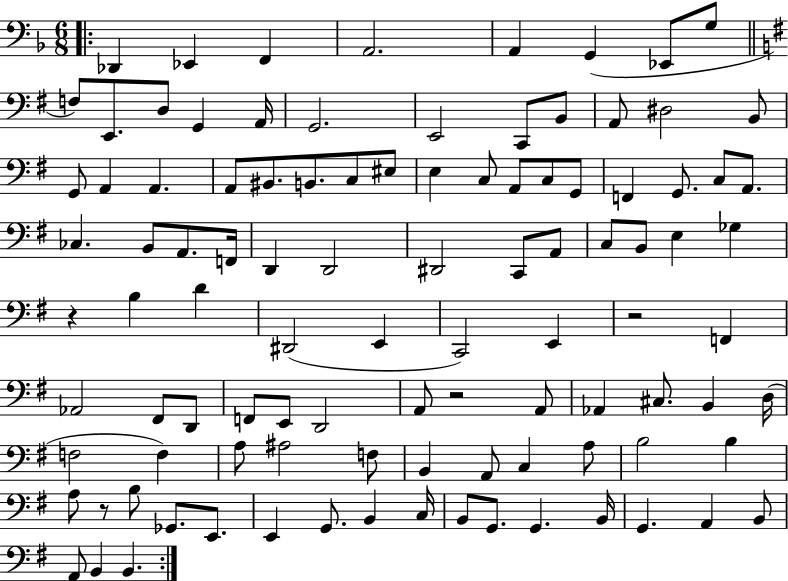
X:1
T:
M:6/8
L:1/8
K:F clef=bass
|: _D,,2 _E,,2 F,,2 | A,,6 | A,,2 (G,,2 _E,, G, ||
K:Em clef=bass
=F,) E,,3/2 D, G,,2 A,,/2 | G,,6 | E,,4 C,, B,, | A,, ^D,4 B,, |
G,, A,,2 A,,3 | A,, ^B,,3/2 =B,,3/2 C, ^E, | E,2 C, A,, C, G,, | =F,,2 G,,3/2 C, A,,3/2 |
_C,3 B,, A,,3/2 =F,,/2 | D,,2 D,,4 | ^D,,4 C,, A,, | C, B,, E,2 _G,2 |
z2 B,2 D2 | (^D,,4 E,,2 | C,,4) E,,2 | z4 =F,,2 |
_A,,4 F,, D,, | =F,, E,, D,,4 | A,, z4 A,, | _A,,2 ^C,3/2 B,,2 (D,/2 |
=F,4 =F,2) | A, ^A,4 =F, | B,,2 A,, C,2 A, | B,4 B,2 |
A, z B, _G,,3/2 E,,3/2 | E,,2 G,,3/2 B,,2 C,/2 | B,, G,,3/2 G,,3 B,,/2 | G,,3 A,,2 B,, |
A,, B,,2 B,,3 :|